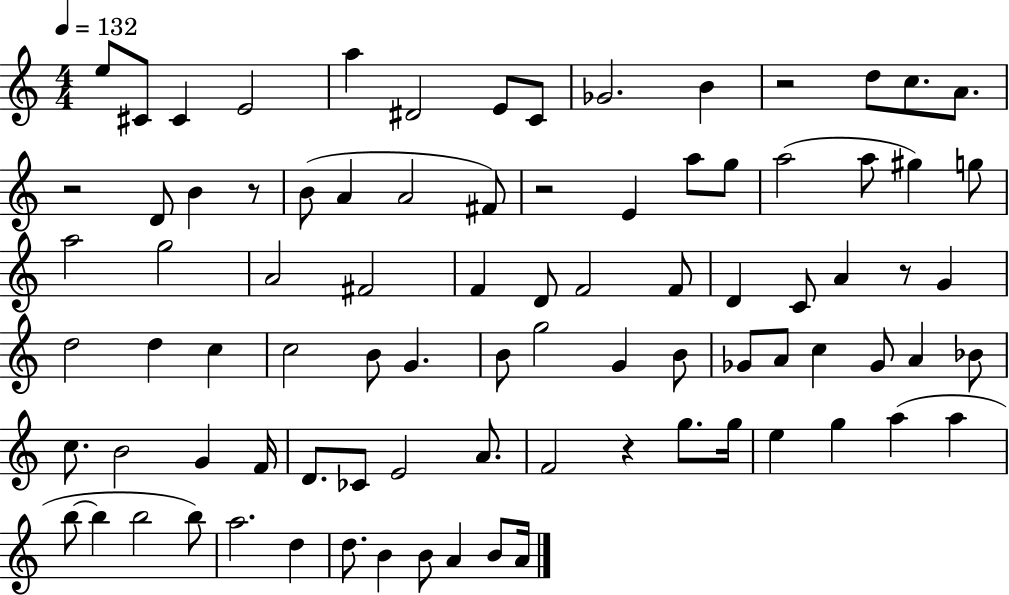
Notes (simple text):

E5/e C#4/e C#4/q E4/h A5/q D#4/h E4/e C4/e Gb4/h. B4/q R/h D5/e C5/e. A4/e. R/h D4/e B4/q R/e B4/e A4/q A4/h F#4/e R/h E4/q A5/e G5/e A5/h A5/e G#5/q G5/e A5/h G5/h A4/h F#4/h F4/q D4/e F4/h F4/e D4/q C4/e A4/q R/e G4/q D5/h D5/q C5/q C5/h B4/e G4/q. B4/e G5/h G4/q B4/e Gb4/e A4/e C5/q Gb4/e A4/q Bb4/e C5/e. B4/h G4/q F4/s D4/e. Cb4/e E4/h A4/e. F4/h R/q G5/e. G5/s E5/q G5/q A5/q A5/q B5/e B5/q B5/h B5/e A5/h. D5/q D5/e. B4/q B4/e A4/q B4/e A4/s